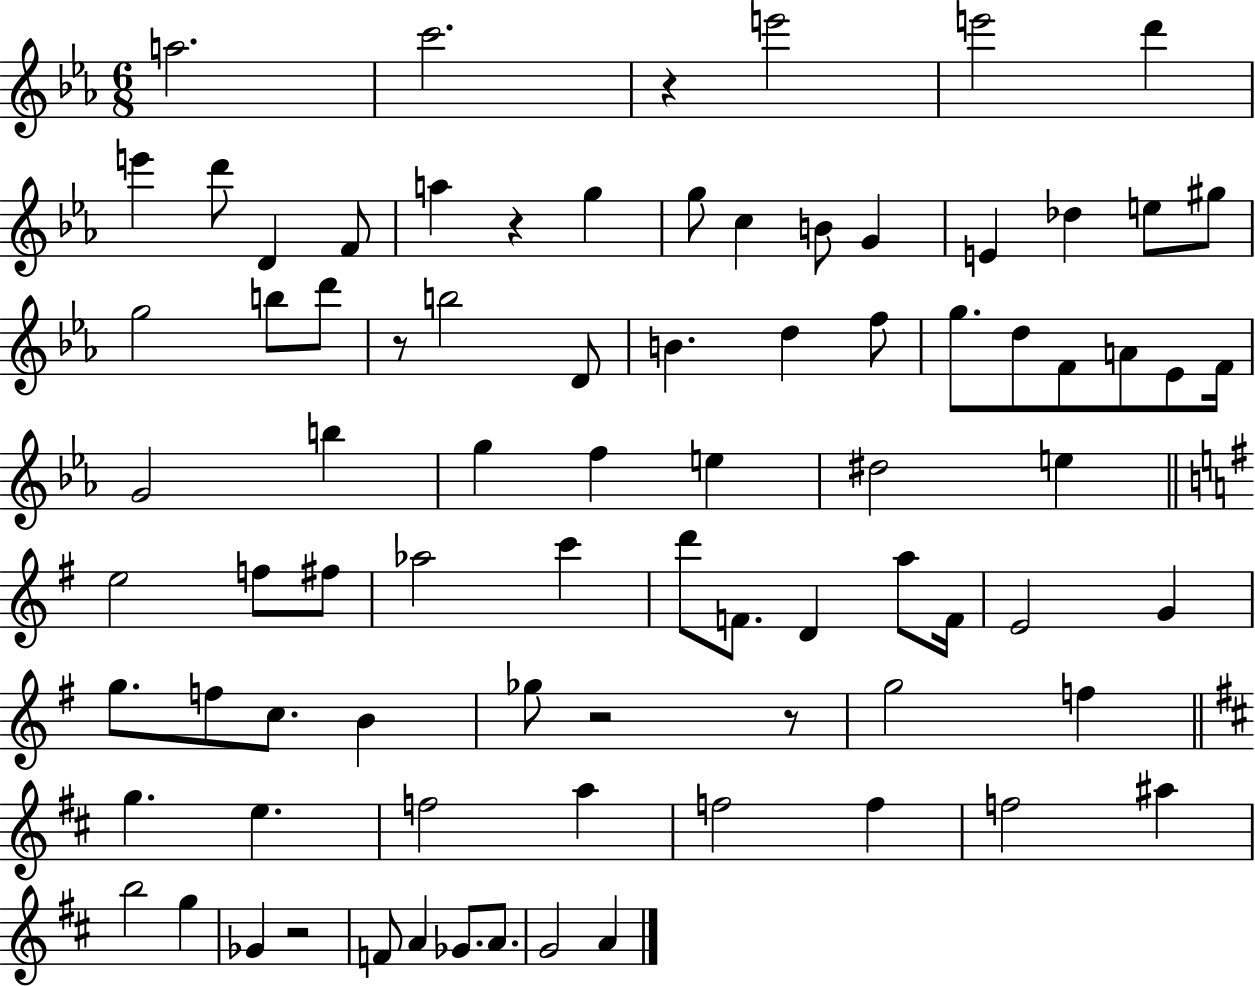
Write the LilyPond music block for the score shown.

{
  \clef treble
  \numericTimeSignature
  \time 6/8
  \key ees \major
  a''2. | c'''2. | r4 e'''2 | e'''2 d'''4 | \break e'''4 d'''8 d'4 f'8 | a''4 r4 g''4 | g''8 c''4 b'8 g'4 | e'4 des''4 e''8 gis''8 | \break g''2 b''8 d'''8 | r8 b''2 d'8 | b'4. d''4 f''8 | g''8. d''8 f'8 a'8 ees'8 f'16 | \break g'2 b''4 | g''4 f''4 e''4 | dis''2 e''4 | \bar "||" \break \key g \major e''2 f''8 fis''8 | aes''2 c'''4 | d'''8 f'8. d'4 a''8 f'16 | e'2 g'4 | \break g''8. f''8 c''8. b'4 | ges''8 r2 r8 | g''2 f''4 | \bar "||" \break \key d \major g''4. e''4. | f''2 a''4 | f''2 f''4 | f''2 ais''4 | \break b''2 g''4 | ges'4 r2 | f'8 a'4 ges'8. a'8. | g'2 a'4 | \break \bar "|."
}